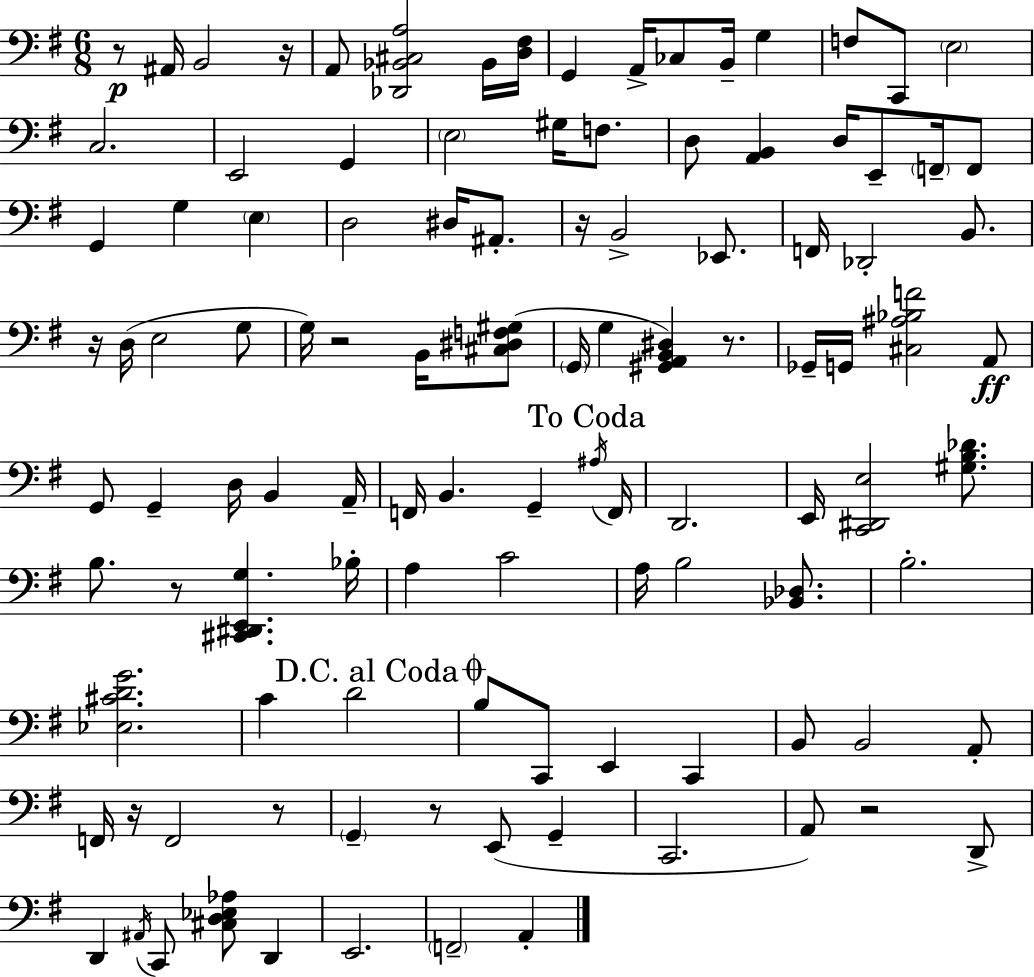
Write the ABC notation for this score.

X:1
T:
M:6/8
L:1/8
K:Em clef=bass
!p!z ^A,,/2 B,,4 z/2 | A,, [_D,,_B,,^C,A,]4 _B,,/2 [=D,F,]/2 | G,,2 !accent!A,,/2 _C, !tenuto!B,,/2 G,2 | =F, C,, E,4 |
C,6 | E,,4 G,,2 | E,4 ^G,/2 =F,3/2 | D, [A,,B,,]2 D,/2 !tenuto!E,, !tenuto!=F,,/2 =F,, |
G,,2 G,2 E,2 | D,4 ^D,/2 .^A,,3/2 | z/2 !accent!B,,4 _E,,3/2 | =F,,/2 ._D,,4 B,,3/2 |
z/2 (D,/2 E,4 G, | G,/2) z4 B,,/2 ([^C,^D,=F,^G,] | G,,/2 G,2 [^G,,A,,B,,^D,]2) z3/2 | !tenuto!_G,,/2 =G,,/2 [^C,^A,_B,=F]4 !ff!=A,, |
G,, !tenuto!G,,2 D,/2 B,,2 !tenuto!A,,/2 | =F,,/2 B,,3 !tenuto!G,,2 {/^A,/2} =F,,/2 "^To Coda"| D,,6 | E,,/2 [C,,^D,,E,]4 [^G,B,_D]3/2 |
B,3/2 z [^C,,^D,,E,,G,]3 ._B,/2 | A,2 C4 | A,/2 B,4 [_B,,_D,]3/2 | .B,6 |
[_E,^CDG]6 | C2 D4 "^D.C. al Coda"| !coda!B, C,, E,,2 C,,2 | B,, B,,4 .A,, |
=F,,/2 z/2 =F,,4 z | !tenuto!G,,2 z (E,, !tenuto!G,,2 | C,,6 | A,,) z4 !accent!D,, |
D,,2 {/^A,,/2} C,, [^C,D,_E,_A,] D,,2 | E,,6 | !tenuto!=F,,4 .A,,2 |]